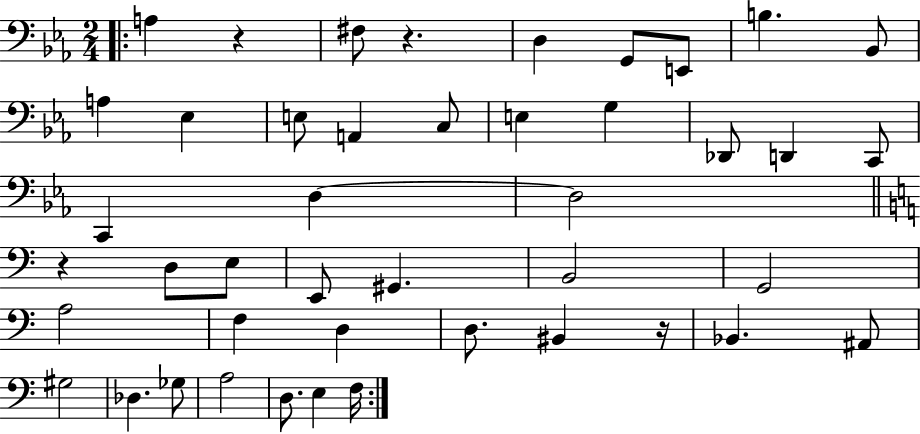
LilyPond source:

{
  \clef bass
  \numericTimeSignature
  \time 2/4
  \key ees \major
  \repeat volta 2 { \bar ".|:" a4 r4 | fis8 r4. | d4 g,8 e,8 | b4. bes,8 | \break a4 ees4 | e8 a,4 c8 | e4 g4 | des,8 d,4 c,8 | \break c,4 d4~ | d2 | \bar "||" \break \key a \minor r4 d8 e8 | e,8 gis,4. | b,2 | g,2 | \break a2 | f4 d4 | d8. bis,4 r16 | bes,4. ais,8 | \break gis2 | des4. ges8 | a2 | d8. e4 f16 | \break }
}